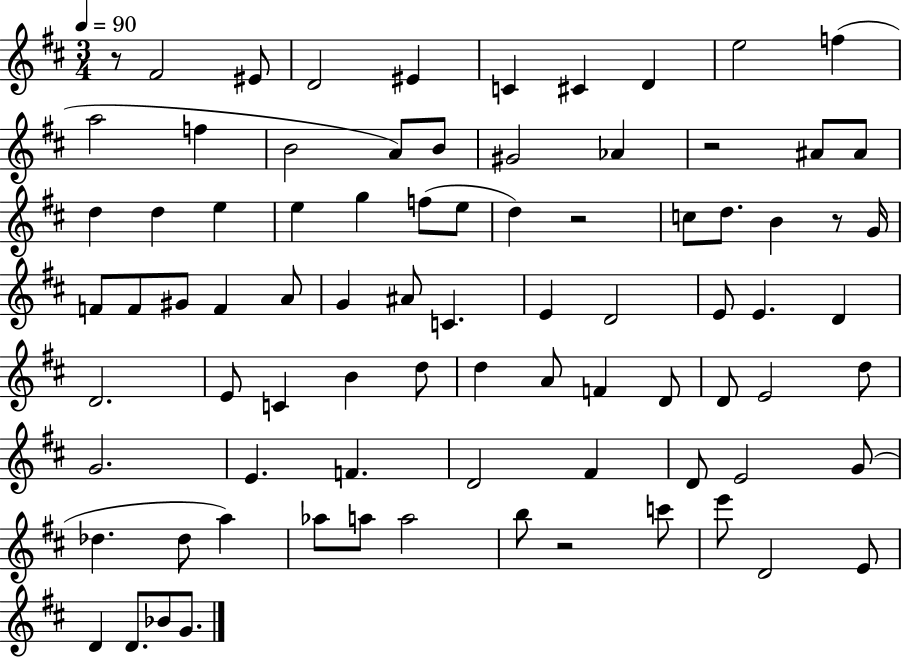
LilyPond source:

{
  \clef treble
  \numericTimeSignature
  \time 3/4
  \key d \major
  \tempo 4 = 90
  r8 fis'2 eis'8 | d'2 eis'4 | c'4 cis'4 d'4 | e''2 f''4( | \break a''2 f''4 | b'2 a'8) b'8 | gis'2 aes'4 | r2 ais'8 ais'8 | \break d''4 d''4 e''4 | e''4 g''4 f''8( e''8 | d''4) r2 | c''8 d''8. b'4 r8 g'16 | \break f'8 f'8 gis'8 f'4 a'8 | g'4 ais'8 c'4. | e'4 d'2 | e'8 e'4. d'4 | \break d'2. | e'8 c'4 b'4 d''8 | d''4 a'8 f'4 d'8 | d'8 e'2 d''8 | \break g'2. | e'4. f'4. | d'2 fis'4 | d'8 e'2 g'8( | \break des''4. des''8 a''4) | aes''8 a''8 a''2 | b''8 r2 c'''8 | e'''8 d'2 e'8 | \break d'4 d'8. bes'8 g'8. | \bar "|."
}